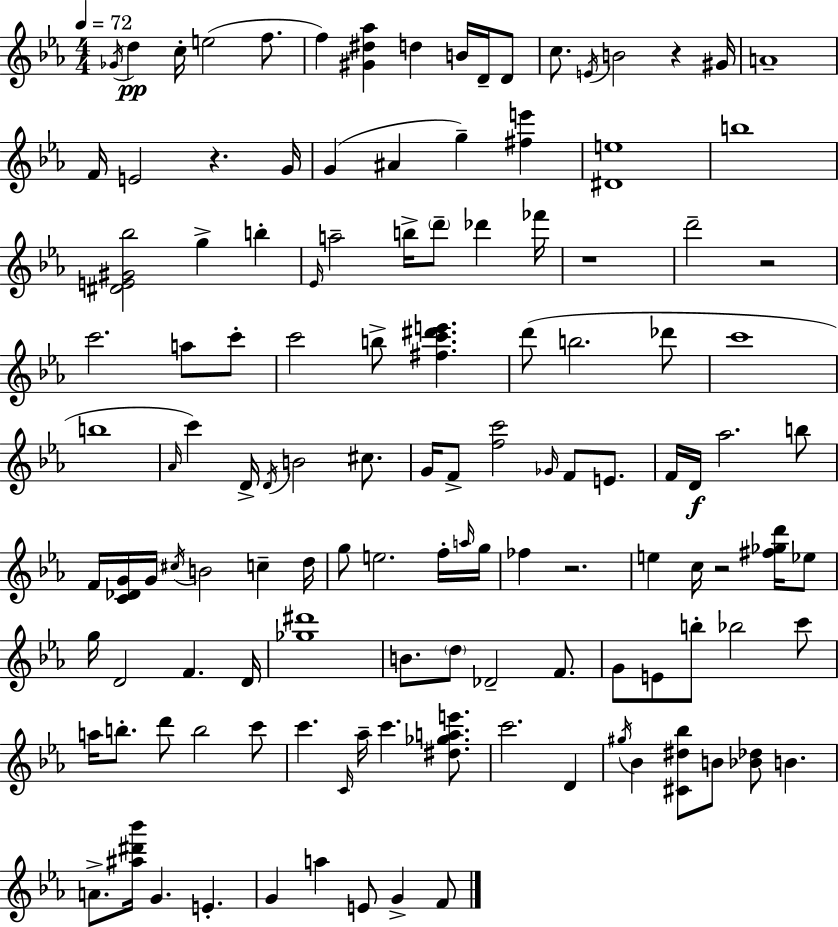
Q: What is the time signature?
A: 4/4